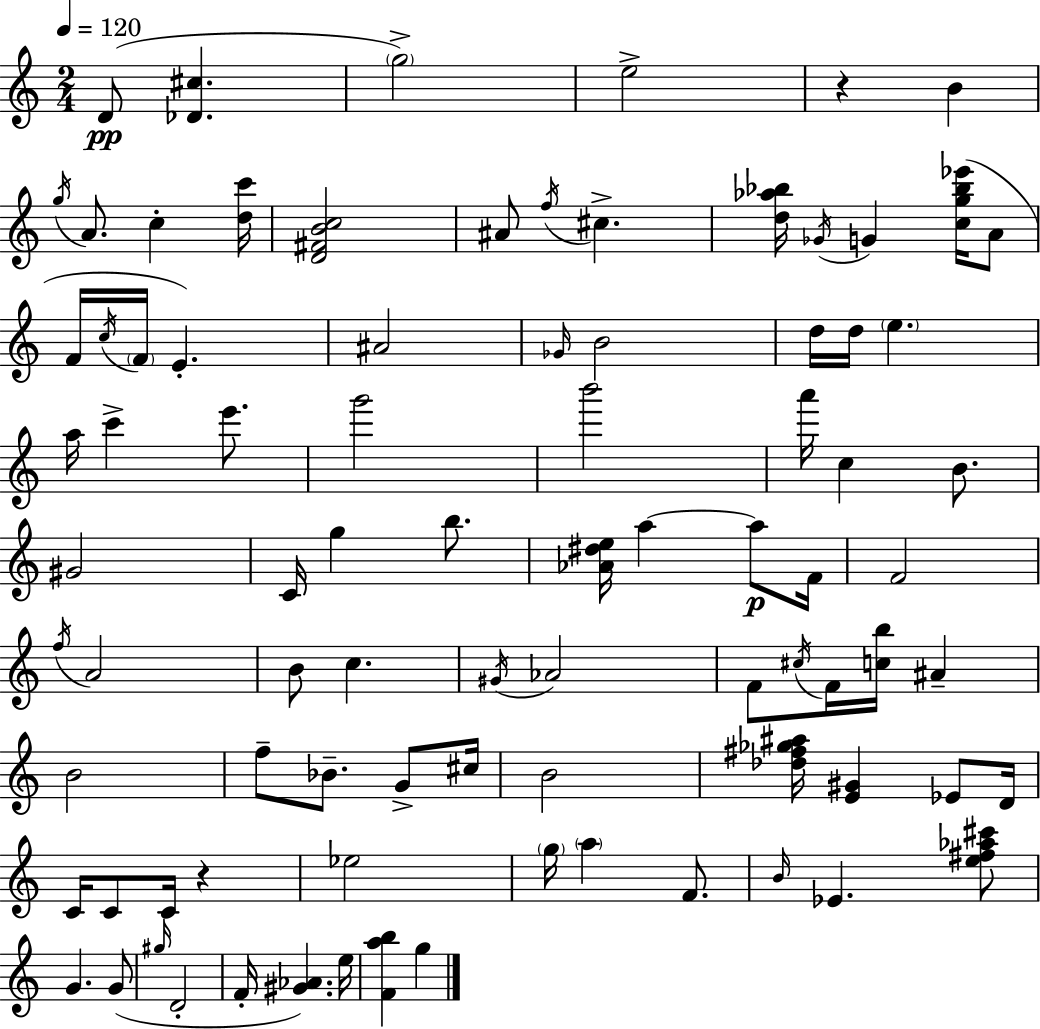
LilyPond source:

{
  \clef treble
  \numericTimeSignature
  \time 2/4
  \key a \minor
  \tempo 4 = 120
  d'8(\pp <des' cis''>4. | \parenthesize g''2->) | e''2-> | r4 b'4 | \break \acciaccatura { g''16 } a'8. c''4-. <d'' c'''>16 | <d' fis' b' c''>2 | ais'8 \acciaccatura { f''16 } cis''4.-> | <d'' aes'' bes''>16 \acciaccatura { ges'16 } g'4 <c'' g'' bes'' ees'''>16( a'8 | \break f'16 \acciaccatura { c''16 } \parenthesize f'16 e'4.-.) | ais'2 | \grace { ges'16 } b'2 | d''16 d''16 \parenthesize e''4. | \break a''16 c'''4-> e'''8. | g'''2 | b'''2 | a'''16 c''4 b'8. | \break gis'2 | c'16 g''4 b''8. | <aes' dis'' e''>16 a''4~ a''8\p f'16 | f'2 | \break \acciaccatura { f''16 } a'2 | b'8 c''4. | \acciaccatura { gis'16 } aes'2 | f'8 \acciaccatura { cis''16 } f'16 <c'' b''>16 ais'4-- | \break b'2 | f''8-- bes'8.-- g'8-> cis''16 | b'2 | <des'' fis'' ges'' ais''>16 <e' gis'>4 ees'8 d'16 | \break c'16 c'8 c'16 r4 | ees''2 | \parenthesize g''16 \parenthesize a''4 f'8. | \grace { b'16 } ees'4. <e'' fis'' aes'' cis'''>8 | \break g'4. g'8( | \grace { gis''16 } d'2-. | f'16-. <gis' aes'>4.) e''16 | <f' a'' b''>4 g''4 | \break \bar "|."
}